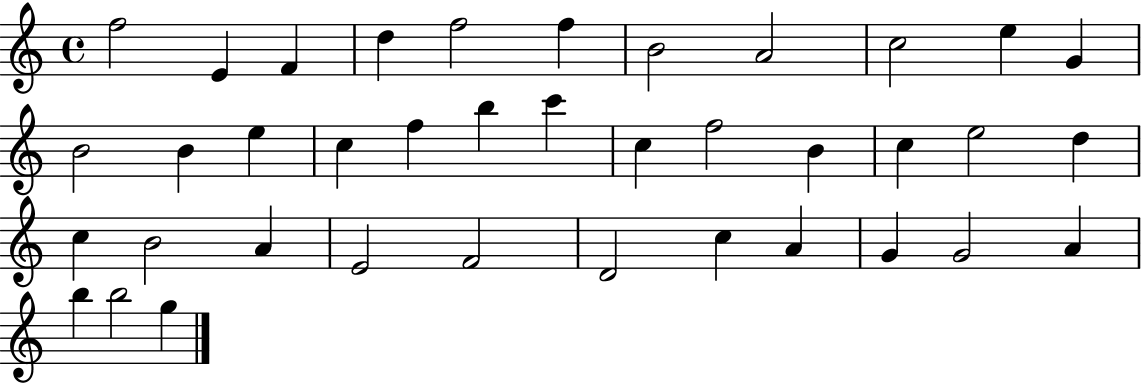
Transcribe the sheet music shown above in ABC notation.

X:1
T:
M:C
L:1/8
K:C
f4 E2 F2 | d2 f4 f2 | B4 A4 | c4 e2 G2 |
B4 B2 e2 | c2 f2 b2 c'2 | c2 f4 B2 | c2 e4 d2 |
c2 B4 A2 | E4 F4 | D4 c2 A2 | G2 G4 A2 |
b2 b4 g2 |]